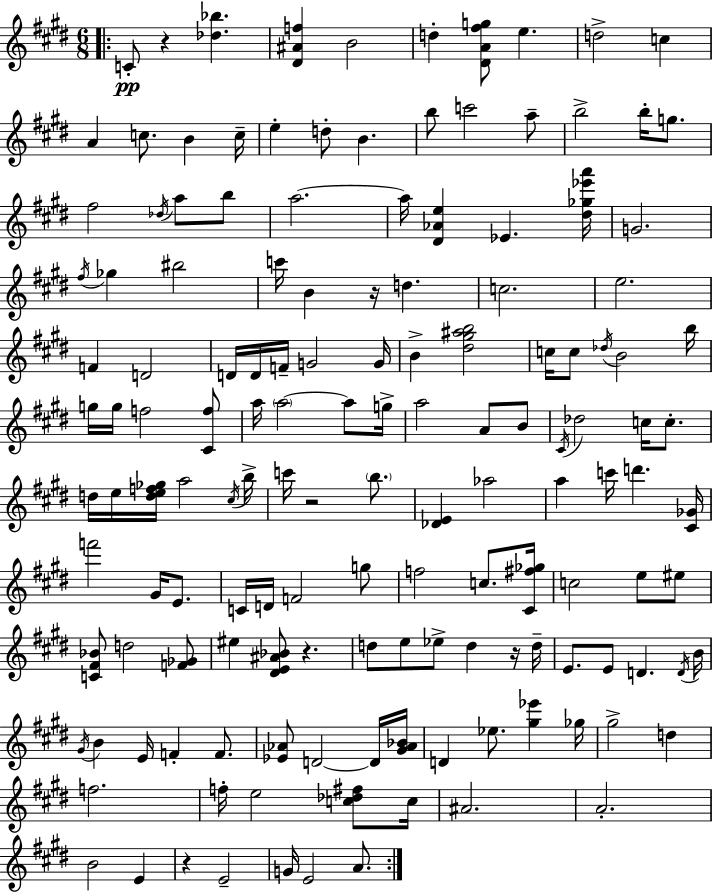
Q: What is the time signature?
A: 6/8